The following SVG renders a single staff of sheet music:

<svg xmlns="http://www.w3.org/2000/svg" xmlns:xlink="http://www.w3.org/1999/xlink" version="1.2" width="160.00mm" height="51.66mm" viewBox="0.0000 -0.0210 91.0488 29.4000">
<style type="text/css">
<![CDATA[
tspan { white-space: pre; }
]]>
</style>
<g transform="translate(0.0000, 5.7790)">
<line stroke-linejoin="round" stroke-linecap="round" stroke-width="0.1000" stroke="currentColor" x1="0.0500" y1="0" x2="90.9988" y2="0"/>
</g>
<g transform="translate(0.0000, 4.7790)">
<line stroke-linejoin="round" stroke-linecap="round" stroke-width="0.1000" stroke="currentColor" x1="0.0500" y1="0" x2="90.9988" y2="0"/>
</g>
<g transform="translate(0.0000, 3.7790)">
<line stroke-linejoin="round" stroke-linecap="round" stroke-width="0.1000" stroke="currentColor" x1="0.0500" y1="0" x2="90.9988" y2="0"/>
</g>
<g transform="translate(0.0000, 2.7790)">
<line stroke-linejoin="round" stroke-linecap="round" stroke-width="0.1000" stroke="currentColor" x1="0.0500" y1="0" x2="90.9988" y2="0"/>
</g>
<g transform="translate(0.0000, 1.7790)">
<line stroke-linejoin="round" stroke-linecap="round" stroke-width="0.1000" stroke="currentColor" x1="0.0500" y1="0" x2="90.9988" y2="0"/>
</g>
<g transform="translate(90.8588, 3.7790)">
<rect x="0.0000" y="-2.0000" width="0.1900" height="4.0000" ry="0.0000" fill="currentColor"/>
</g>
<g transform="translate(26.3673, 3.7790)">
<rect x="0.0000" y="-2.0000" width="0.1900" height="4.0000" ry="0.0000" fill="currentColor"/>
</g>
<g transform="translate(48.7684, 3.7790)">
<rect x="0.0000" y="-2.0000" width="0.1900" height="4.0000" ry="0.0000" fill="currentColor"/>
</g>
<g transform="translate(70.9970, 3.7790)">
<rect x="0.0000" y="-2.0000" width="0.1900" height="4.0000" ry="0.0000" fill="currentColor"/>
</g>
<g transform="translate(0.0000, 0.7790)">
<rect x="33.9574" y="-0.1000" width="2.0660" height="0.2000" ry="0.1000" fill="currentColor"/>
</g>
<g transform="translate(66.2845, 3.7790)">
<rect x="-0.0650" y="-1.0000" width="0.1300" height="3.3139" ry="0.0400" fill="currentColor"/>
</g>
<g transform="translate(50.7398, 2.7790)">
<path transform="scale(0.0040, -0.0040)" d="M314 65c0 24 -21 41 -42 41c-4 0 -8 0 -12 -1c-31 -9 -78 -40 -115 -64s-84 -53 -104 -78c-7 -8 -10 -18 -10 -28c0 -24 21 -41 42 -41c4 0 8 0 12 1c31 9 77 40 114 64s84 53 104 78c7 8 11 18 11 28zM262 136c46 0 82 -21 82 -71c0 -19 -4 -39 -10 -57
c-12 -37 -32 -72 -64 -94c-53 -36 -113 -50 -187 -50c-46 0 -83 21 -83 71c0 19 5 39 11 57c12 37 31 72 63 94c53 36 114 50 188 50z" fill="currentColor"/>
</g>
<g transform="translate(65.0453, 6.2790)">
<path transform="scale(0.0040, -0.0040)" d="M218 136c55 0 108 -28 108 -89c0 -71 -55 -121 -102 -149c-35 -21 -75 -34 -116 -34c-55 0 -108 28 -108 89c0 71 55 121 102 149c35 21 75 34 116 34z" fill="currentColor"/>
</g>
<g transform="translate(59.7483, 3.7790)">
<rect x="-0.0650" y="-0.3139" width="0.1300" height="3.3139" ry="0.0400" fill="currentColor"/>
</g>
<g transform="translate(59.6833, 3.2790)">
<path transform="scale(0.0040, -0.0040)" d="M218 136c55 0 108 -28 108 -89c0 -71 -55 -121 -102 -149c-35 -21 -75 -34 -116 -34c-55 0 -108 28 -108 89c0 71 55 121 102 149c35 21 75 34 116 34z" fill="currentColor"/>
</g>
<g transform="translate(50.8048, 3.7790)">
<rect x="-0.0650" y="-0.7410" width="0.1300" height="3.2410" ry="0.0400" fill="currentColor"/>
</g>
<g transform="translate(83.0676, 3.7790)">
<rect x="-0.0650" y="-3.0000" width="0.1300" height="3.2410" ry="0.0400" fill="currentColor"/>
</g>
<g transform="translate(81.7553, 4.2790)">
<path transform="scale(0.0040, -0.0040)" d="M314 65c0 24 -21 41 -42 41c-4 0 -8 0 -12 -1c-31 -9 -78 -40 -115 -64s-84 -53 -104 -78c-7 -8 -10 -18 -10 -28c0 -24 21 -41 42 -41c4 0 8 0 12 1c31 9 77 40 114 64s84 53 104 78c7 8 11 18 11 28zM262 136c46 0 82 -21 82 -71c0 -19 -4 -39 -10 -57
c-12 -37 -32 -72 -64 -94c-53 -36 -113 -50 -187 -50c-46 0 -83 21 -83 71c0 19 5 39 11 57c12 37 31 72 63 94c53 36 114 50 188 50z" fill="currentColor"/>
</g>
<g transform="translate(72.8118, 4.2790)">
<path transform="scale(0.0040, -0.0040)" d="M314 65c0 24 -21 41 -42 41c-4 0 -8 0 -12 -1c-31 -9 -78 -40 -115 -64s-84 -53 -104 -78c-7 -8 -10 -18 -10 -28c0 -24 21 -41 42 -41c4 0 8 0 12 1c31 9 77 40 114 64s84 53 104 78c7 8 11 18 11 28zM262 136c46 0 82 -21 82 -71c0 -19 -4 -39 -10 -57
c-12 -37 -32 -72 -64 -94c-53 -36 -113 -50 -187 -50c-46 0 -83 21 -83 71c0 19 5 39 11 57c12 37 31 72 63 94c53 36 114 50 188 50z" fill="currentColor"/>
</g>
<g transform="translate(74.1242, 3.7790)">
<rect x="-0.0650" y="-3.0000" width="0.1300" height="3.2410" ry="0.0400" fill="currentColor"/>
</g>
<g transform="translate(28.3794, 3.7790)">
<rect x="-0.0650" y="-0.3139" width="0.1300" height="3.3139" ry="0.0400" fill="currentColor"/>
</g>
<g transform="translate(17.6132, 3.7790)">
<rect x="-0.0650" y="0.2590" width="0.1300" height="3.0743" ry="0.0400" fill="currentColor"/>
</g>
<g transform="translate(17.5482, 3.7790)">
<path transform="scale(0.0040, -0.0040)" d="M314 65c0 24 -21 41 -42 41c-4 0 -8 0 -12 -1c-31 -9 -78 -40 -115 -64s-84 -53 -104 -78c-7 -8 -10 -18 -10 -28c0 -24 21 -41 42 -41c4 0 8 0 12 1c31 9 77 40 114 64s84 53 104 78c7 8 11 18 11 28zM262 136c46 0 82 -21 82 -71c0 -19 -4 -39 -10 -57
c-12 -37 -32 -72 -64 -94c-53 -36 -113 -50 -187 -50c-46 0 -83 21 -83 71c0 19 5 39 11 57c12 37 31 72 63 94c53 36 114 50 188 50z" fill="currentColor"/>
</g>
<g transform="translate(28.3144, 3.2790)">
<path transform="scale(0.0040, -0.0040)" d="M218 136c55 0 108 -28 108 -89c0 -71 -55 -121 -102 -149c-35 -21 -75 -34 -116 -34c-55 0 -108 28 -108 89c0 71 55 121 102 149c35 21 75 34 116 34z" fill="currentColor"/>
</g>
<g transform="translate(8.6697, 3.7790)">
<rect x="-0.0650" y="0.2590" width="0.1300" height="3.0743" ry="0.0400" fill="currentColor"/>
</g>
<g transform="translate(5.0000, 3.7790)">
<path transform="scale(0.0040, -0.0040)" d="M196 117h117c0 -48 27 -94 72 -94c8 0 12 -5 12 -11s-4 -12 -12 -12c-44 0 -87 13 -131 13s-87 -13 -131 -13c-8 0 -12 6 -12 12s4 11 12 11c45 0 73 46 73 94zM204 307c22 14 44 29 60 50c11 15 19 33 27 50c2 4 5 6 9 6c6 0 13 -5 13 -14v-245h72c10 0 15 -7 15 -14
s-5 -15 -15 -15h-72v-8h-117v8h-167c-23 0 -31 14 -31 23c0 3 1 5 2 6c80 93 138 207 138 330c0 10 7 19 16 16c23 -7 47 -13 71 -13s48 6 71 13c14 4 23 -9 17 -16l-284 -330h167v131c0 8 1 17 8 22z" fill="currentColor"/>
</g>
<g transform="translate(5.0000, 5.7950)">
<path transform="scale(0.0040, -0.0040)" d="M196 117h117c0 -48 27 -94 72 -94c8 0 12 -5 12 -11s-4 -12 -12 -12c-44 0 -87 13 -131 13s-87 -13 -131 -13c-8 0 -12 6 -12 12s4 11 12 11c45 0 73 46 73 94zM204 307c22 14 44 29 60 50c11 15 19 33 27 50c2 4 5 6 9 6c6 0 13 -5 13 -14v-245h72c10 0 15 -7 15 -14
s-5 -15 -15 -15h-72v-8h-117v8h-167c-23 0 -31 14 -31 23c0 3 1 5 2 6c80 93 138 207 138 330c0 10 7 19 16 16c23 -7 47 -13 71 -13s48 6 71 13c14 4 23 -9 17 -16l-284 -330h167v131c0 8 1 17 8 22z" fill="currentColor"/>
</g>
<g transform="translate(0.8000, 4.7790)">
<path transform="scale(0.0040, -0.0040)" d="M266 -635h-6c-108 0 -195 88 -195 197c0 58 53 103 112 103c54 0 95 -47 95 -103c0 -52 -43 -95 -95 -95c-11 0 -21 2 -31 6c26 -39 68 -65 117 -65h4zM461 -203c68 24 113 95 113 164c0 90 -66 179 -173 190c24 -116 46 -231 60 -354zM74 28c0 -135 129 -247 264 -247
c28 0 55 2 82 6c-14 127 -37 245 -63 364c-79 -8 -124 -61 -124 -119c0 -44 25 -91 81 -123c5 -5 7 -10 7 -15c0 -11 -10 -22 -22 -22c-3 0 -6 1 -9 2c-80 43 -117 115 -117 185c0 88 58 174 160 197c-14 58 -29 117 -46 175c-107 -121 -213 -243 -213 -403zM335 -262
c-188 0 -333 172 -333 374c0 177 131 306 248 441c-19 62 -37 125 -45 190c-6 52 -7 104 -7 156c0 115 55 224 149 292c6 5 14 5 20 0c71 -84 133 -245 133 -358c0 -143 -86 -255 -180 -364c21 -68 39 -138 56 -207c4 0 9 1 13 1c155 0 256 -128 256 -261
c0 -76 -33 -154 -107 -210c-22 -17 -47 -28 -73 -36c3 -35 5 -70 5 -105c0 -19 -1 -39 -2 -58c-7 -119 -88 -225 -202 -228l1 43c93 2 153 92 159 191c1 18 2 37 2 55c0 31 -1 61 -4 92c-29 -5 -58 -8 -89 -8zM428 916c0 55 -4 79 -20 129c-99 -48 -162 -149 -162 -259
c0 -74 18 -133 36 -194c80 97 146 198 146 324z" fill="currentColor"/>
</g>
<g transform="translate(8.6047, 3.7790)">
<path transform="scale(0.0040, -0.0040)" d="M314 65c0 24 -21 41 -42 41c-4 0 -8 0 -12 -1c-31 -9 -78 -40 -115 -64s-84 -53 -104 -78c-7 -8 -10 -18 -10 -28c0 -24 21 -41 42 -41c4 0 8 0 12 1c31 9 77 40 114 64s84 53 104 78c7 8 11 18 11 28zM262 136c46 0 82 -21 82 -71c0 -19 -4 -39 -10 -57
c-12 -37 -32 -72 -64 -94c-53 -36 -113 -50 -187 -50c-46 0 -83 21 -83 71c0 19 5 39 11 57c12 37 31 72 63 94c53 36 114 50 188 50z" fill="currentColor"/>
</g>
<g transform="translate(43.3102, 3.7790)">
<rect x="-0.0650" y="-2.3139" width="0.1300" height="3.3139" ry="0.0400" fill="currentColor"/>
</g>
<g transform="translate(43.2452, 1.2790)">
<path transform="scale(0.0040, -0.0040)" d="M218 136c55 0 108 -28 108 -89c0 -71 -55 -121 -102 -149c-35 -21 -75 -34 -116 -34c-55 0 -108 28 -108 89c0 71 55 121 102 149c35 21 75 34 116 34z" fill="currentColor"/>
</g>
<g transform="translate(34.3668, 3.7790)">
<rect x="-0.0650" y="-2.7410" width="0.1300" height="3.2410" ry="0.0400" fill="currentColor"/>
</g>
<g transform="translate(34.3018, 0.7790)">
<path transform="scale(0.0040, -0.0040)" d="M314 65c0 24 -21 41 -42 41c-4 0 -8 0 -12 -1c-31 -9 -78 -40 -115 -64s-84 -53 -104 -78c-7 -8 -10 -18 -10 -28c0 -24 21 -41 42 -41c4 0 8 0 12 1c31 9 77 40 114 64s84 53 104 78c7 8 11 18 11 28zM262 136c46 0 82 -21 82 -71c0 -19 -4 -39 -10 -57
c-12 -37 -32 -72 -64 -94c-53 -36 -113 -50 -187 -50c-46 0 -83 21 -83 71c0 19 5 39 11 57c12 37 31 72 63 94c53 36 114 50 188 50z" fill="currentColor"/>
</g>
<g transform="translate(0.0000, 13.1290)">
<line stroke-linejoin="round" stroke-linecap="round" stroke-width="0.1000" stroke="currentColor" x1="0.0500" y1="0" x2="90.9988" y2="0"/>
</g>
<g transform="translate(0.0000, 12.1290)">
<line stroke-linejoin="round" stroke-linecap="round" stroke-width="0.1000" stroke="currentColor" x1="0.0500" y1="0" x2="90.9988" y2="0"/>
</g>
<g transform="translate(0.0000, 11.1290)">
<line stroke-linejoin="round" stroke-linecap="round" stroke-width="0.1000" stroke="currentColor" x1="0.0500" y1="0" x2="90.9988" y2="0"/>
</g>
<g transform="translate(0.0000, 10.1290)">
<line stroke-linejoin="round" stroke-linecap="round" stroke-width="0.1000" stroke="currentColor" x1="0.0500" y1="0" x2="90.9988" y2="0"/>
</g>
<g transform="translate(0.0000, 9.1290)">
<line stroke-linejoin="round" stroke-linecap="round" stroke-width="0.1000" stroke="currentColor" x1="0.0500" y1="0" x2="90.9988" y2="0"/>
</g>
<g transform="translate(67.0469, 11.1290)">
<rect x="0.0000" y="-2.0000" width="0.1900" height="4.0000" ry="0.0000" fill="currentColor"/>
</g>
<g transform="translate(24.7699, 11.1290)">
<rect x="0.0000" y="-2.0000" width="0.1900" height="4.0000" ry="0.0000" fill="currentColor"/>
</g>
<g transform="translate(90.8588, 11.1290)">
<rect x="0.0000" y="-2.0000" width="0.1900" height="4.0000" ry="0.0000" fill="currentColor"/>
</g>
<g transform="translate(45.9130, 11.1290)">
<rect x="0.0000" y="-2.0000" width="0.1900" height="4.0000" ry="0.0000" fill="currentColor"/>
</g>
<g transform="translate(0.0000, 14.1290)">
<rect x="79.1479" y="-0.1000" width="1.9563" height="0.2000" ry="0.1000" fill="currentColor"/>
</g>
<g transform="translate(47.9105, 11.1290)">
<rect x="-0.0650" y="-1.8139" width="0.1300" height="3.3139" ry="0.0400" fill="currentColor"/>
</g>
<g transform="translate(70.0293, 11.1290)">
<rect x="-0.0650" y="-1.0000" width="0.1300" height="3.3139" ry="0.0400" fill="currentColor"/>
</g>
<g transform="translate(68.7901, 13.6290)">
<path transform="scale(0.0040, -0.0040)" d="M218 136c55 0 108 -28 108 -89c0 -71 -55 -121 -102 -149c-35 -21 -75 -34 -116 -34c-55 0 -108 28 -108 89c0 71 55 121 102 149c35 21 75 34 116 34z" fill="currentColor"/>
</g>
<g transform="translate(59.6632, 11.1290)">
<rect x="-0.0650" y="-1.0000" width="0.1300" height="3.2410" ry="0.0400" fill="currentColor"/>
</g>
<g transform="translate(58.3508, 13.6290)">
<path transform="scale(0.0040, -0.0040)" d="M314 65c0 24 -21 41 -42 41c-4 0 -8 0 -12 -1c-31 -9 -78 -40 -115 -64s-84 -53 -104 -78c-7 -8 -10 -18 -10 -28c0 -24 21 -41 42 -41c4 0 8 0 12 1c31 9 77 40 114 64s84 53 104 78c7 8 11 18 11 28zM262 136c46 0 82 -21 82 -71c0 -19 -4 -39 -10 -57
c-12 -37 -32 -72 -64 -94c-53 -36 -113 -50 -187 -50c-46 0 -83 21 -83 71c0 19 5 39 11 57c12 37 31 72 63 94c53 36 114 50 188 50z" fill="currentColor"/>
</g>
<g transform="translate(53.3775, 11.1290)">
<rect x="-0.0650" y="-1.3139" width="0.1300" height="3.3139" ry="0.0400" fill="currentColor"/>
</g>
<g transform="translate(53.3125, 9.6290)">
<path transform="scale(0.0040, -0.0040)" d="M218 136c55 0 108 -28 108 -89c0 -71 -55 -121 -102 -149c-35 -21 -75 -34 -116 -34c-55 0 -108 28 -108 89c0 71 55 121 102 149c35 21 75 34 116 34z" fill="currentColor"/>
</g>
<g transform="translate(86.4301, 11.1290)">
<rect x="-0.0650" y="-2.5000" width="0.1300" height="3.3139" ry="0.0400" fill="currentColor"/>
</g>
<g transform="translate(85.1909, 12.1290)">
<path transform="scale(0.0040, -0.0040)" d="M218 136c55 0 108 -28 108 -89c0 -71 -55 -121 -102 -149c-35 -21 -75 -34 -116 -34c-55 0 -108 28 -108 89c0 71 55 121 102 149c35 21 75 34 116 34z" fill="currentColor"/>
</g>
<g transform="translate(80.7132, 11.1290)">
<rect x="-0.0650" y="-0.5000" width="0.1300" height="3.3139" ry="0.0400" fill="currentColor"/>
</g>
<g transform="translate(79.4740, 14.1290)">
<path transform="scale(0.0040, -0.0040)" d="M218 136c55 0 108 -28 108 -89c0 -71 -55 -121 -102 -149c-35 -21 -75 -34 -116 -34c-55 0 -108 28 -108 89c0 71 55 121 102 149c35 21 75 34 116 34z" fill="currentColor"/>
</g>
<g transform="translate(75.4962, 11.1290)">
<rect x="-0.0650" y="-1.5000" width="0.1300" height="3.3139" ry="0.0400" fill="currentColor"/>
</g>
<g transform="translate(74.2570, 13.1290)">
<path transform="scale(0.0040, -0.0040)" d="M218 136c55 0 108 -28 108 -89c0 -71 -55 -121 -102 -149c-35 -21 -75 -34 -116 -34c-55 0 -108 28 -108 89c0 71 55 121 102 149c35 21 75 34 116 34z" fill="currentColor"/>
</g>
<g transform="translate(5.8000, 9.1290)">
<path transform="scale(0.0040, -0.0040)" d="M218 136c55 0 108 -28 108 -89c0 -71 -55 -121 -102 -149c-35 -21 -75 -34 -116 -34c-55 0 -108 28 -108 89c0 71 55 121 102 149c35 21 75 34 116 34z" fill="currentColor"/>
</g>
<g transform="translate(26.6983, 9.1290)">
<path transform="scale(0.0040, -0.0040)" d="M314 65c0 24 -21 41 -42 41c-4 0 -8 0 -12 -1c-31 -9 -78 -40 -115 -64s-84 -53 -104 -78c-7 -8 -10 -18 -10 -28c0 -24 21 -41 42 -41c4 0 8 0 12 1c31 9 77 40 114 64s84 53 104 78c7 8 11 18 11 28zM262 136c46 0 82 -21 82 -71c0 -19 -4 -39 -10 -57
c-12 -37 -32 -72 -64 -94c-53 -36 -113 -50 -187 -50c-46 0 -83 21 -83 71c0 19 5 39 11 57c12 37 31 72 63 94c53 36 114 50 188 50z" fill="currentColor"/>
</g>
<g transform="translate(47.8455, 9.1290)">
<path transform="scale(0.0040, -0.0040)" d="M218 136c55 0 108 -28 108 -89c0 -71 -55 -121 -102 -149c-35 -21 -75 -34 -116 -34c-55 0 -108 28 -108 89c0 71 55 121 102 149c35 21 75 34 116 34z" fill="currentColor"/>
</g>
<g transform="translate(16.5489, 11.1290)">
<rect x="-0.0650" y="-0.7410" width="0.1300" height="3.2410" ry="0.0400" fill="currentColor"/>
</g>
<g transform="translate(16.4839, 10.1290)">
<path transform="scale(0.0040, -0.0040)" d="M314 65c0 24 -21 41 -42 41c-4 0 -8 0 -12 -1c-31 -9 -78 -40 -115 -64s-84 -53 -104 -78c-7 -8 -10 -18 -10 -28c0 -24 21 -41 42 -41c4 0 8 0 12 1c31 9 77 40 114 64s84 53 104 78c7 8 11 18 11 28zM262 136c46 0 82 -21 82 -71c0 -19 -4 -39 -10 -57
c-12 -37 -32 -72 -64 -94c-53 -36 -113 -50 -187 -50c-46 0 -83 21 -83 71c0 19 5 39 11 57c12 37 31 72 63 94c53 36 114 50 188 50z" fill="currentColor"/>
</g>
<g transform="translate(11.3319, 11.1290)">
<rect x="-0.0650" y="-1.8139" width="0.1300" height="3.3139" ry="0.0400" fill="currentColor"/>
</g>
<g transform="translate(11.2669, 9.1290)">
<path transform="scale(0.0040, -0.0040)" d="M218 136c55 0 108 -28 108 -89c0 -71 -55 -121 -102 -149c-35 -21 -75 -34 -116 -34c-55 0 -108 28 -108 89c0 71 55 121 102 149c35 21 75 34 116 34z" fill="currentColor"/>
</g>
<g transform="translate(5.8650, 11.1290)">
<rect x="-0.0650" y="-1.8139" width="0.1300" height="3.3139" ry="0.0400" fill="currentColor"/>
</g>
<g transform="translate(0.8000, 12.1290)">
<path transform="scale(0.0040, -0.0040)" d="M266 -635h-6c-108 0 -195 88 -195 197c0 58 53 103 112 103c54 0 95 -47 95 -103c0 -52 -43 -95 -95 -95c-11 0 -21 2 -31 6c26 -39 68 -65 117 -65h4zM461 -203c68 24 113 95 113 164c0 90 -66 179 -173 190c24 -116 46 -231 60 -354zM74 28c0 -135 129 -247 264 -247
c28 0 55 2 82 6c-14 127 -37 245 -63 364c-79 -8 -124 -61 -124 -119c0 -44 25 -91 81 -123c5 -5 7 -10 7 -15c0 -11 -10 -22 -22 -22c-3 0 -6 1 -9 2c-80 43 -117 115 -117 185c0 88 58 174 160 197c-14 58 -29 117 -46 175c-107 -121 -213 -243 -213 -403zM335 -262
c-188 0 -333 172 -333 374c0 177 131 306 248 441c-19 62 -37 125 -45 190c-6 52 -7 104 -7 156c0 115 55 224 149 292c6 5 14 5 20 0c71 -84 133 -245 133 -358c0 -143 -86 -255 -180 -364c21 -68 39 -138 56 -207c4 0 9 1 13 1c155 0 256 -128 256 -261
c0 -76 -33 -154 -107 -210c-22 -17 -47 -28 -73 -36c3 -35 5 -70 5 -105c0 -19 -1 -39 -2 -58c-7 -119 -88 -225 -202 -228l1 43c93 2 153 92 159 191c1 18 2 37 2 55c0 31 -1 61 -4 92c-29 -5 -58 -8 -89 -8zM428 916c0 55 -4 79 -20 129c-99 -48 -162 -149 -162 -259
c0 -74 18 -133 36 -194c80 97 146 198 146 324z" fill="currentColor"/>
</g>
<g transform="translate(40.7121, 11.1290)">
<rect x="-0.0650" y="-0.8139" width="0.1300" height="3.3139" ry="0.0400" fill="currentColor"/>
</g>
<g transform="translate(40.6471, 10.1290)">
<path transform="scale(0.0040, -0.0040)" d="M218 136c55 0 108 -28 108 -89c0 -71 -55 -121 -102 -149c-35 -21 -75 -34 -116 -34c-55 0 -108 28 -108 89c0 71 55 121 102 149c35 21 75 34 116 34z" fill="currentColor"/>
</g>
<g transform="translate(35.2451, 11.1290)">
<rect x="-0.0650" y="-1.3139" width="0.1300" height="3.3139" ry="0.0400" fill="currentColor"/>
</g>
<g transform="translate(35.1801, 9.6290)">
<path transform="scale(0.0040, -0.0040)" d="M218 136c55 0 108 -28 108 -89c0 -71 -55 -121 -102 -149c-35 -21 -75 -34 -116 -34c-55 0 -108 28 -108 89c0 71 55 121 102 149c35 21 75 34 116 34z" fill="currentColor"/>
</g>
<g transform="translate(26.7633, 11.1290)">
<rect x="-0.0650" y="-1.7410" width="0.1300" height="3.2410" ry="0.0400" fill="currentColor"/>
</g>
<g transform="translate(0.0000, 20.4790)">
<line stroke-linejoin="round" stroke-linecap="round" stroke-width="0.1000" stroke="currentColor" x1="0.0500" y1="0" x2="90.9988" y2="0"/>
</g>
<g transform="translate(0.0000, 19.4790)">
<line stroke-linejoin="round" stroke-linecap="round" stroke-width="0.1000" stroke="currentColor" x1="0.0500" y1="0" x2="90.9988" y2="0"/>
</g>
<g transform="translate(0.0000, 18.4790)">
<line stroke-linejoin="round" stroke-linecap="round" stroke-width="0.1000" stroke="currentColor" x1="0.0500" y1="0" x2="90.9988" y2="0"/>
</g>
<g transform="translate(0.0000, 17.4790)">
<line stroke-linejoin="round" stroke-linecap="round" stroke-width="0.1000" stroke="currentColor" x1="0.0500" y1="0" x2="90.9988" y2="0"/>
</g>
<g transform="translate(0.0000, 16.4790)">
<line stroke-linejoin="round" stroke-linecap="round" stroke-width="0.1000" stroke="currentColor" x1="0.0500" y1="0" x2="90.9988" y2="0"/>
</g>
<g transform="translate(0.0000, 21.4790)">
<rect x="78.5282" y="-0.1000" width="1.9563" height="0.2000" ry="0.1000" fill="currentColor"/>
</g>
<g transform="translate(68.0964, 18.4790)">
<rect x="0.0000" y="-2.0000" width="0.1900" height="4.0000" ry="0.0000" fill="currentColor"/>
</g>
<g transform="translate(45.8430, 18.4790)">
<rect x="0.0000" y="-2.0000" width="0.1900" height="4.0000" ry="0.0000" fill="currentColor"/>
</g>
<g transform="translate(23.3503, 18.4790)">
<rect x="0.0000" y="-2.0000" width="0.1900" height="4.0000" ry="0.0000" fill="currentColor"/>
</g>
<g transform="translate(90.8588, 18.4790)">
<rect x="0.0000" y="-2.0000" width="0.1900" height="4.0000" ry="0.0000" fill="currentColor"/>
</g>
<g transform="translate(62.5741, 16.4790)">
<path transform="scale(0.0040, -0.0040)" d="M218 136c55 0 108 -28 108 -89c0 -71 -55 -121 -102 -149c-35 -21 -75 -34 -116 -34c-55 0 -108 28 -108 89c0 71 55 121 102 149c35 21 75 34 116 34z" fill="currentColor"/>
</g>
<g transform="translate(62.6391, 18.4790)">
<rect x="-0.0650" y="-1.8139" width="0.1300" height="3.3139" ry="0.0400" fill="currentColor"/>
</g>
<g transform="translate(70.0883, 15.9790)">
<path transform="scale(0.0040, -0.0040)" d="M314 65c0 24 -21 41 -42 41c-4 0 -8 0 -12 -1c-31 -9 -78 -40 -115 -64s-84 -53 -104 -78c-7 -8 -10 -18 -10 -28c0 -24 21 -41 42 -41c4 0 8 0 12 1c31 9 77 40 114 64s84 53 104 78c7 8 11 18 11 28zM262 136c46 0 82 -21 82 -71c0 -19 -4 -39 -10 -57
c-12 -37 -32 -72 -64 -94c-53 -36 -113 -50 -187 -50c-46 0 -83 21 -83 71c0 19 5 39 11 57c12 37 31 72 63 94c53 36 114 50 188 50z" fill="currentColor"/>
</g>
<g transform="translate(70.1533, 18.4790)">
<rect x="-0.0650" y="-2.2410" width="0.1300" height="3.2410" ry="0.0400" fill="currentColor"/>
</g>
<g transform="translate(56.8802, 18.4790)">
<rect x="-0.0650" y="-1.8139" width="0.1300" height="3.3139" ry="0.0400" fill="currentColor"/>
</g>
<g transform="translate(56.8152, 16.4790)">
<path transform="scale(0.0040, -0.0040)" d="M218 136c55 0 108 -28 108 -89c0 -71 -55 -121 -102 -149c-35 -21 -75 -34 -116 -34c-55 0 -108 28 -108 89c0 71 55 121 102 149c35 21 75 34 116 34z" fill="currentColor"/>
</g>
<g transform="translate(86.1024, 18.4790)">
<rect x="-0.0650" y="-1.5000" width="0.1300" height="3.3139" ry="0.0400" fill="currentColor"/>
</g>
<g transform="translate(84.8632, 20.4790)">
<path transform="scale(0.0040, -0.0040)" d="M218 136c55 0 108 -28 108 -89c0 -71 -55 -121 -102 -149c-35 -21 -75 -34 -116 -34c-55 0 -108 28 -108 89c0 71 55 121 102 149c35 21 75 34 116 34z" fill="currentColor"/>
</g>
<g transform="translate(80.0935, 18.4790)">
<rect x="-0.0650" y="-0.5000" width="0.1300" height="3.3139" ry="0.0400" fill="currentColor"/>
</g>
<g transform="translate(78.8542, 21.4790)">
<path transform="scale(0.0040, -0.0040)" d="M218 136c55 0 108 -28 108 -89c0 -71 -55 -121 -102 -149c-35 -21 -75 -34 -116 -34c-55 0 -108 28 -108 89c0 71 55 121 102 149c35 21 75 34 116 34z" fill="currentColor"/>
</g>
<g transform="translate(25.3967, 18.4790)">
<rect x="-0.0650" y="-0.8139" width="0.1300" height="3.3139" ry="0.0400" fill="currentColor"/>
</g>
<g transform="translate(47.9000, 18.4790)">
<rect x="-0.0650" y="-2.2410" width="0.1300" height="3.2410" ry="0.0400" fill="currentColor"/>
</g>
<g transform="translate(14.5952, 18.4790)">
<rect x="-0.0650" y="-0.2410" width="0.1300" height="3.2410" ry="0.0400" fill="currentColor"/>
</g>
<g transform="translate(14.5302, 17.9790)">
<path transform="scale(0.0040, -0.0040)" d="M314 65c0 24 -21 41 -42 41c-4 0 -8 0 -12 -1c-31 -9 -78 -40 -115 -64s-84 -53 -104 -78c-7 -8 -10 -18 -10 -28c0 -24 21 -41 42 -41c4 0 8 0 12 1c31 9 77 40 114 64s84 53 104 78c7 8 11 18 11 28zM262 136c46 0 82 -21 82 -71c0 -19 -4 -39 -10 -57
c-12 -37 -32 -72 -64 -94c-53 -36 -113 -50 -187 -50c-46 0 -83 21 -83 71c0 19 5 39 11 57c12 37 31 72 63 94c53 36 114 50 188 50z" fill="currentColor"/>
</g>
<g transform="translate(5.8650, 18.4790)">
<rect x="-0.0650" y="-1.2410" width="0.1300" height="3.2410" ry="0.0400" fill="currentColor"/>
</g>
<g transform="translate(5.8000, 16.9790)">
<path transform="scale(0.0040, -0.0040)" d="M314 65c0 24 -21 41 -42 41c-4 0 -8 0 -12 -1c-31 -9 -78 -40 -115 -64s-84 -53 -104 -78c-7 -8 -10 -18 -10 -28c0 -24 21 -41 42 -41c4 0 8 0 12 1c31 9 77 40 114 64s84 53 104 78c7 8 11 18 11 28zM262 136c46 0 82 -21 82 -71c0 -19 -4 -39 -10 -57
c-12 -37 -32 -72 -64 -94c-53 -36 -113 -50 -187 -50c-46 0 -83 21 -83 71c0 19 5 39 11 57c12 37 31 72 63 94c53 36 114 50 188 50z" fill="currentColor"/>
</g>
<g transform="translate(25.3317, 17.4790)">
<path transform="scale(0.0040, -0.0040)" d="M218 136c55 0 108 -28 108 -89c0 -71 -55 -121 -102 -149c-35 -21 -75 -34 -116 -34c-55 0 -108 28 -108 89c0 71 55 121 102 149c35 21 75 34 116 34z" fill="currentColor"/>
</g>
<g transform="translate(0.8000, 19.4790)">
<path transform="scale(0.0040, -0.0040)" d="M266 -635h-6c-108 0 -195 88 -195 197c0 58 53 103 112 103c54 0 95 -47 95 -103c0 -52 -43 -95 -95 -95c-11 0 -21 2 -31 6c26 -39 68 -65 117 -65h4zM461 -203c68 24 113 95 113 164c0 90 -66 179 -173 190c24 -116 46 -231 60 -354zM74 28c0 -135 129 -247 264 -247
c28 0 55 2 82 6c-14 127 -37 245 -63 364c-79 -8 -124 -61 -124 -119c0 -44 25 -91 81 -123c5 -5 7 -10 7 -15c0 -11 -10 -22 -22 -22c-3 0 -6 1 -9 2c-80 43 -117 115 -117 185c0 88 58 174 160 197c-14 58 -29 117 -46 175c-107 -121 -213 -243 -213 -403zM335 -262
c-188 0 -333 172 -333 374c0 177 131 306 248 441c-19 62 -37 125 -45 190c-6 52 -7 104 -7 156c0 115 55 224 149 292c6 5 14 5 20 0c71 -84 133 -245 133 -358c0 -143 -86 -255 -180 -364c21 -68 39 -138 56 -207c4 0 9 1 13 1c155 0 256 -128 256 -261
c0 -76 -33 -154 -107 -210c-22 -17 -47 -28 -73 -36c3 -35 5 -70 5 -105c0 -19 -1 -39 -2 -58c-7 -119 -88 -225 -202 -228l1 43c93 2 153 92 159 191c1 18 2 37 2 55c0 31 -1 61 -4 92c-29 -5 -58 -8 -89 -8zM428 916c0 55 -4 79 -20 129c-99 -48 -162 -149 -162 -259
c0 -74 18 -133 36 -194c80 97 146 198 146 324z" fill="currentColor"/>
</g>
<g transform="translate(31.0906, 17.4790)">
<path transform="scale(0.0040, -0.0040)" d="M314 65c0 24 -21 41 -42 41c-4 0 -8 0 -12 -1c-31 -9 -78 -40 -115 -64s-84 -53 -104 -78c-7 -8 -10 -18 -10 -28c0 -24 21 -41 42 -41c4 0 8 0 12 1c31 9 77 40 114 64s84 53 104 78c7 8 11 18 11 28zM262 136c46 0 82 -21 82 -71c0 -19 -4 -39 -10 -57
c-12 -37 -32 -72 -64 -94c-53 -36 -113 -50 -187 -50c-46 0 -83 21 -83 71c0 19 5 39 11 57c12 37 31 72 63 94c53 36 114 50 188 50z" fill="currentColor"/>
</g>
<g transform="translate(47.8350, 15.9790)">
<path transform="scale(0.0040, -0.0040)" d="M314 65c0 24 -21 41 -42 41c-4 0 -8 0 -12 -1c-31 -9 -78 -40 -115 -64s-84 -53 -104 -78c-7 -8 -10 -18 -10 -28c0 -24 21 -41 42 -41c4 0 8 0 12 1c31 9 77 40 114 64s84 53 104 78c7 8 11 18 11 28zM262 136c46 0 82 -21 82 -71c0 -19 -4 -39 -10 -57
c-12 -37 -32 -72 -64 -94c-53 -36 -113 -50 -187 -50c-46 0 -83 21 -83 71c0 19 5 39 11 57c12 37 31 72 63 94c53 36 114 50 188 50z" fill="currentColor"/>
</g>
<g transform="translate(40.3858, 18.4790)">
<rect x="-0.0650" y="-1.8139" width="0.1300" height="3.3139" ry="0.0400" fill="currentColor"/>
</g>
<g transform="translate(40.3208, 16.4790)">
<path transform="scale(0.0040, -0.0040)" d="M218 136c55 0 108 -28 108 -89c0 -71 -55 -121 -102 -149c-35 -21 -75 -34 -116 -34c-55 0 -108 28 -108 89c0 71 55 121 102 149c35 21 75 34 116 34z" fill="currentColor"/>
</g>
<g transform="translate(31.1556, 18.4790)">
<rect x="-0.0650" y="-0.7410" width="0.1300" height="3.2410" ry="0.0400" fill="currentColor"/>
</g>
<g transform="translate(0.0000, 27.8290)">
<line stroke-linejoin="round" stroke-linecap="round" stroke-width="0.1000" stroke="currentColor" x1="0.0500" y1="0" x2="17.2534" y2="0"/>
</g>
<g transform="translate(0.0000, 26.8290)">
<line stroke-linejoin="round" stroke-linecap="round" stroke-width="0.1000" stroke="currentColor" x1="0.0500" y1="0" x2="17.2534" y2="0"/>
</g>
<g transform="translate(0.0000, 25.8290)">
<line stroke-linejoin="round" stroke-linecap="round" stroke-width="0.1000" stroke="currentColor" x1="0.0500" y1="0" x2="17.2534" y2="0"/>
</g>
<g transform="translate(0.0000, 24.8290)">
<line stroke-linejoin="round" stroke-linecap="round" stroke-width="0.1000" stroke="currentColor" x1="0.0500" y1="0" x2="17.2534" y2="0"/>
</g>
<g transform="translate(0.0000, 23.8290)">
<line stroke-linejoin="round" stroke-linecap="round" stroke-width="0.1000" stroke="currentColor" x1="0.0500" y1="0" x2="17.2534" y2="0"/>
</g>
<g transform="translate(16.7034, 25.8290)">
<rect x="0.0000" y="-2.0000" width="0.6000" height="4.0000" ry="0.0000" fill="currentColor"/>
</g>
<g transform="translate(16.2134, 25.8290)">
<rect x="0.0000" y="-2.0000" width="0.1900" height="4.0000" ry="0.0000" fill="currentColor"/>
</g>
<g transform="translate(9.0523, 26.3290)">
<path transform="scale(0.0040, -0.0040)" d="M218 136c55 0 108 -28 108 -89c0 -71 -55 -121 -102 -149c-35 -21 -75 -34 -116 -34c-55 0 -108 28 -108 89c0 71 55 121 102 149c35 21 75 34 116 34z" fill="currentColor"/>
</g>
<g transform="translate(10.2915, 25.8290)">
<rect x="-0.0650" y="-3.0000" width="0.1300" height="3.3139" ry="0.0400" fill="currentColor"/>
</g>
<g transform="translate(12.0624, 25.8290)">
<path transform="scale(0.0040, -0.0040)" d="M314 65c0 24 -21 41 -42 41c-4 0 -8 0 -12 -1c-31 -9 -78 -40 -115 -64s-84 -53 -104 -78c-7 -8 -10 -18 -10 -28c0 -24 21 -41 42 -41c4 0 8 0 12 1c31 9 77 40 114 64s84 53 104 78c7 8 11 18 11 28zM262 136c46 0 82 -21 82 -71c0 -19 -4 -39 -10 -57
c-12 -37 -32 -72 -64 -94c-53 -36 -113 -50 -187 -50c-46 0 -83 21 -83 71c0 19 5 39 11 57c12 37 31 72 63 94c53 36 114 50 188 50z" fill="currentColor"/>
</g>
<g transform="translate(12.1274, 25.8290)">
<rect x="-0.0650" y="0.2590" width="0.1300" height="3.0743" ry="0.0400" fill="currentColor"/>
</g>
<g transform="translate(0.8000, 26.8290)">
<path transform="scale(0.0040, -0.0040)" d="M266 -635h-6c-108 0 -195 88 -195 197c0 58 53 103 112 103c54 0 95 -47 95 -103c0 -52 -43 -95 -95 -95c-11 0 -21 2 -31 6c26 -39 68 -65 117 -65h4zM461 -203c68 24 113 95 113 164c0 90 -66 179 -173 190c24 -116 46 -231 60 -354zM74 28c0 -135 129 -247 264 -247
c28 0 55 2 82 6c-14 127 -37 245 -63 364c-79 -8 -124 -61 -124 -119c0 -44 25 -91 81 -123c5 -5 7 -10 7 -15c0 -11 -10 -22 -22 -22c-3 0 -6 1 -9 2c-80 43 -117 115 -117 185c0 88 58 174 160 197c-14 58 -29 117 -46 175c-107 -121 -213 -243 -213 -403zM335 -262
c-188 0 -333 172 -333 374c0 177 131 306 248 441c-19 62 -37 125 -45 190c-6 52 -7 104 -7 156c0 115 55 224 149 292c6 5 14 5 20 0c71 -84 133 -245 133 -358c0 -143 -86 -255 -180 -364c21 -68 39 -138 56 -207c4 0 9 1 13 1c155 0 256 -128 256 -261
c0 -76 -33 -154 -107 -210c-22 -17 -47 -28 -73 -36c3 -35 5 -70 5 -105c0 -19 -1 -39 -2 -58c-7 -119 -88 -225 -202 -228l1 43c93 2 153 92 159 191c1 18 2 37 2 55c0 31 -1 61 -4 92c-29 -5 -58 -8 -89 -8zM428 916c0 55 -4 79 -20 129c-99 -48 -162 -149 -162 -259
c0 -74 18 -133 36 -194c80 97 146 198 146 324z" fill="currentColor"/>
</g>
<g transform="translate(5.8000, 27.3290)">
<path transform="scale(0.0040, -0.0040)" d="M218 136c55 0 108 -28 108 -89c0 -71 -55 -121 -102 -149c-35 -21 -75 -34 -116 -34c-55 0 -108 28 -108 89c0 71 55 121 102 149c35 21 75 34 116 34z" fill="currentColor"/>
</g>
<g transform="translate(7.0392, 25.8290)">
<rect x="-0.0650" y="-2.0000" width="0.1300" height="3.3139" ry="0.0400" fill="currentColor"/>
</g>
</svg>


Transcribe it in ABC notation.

X:1
T:
M:4/4
L:1/8
K:C
B4 B4 | c2 a4 g2 | d4 c2 D2 | A4 A4 |
f2 f2 d4 | f4 e2 d2 | f2 e2 D4 | D2 E2 C2 G2 |
e4 c4 | d2 d4 f2 | g4 f2 f2 | g4 C2 E2 |
F2 A2 B4 |]